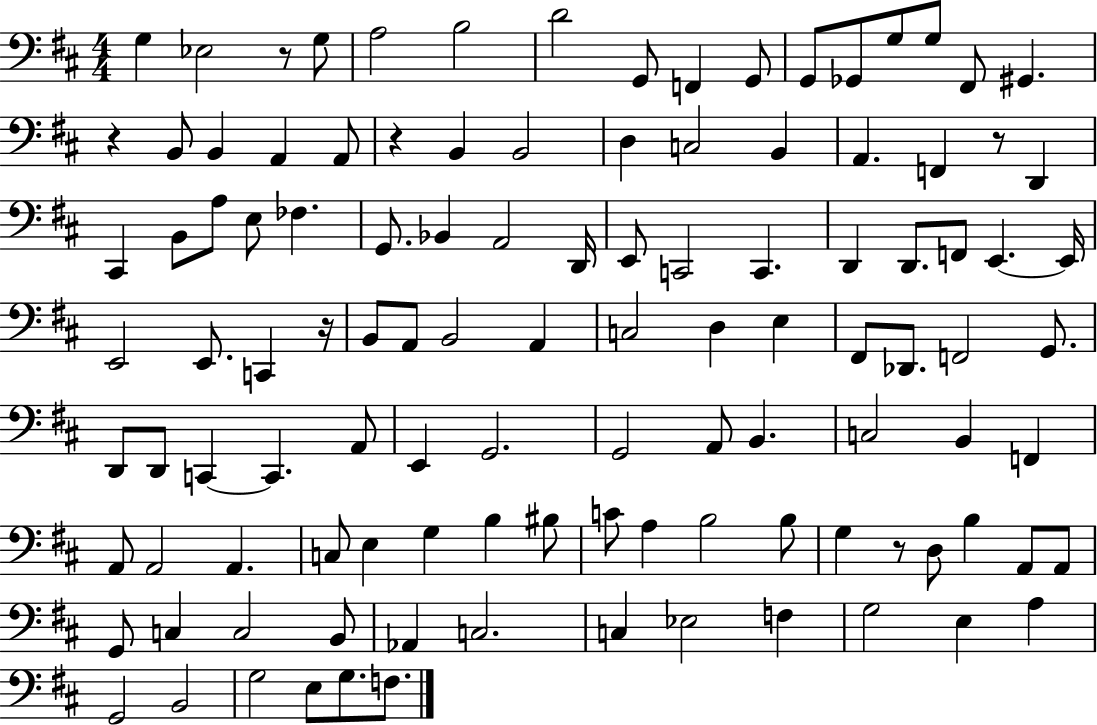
{
  \clef bass
  \numericTimeSignature
  \time 4/4
  \key d \major
  g4 ees2 r8 g8 | a2 b2 | d'2 g,8 f,4 g,8 | g,8 ges,8 g8 g8 fis,8 gis,4. | \break r4 b,8 b,4 a,4 a,8 | r4 b,4 b,2 | d4 c2 b,4 | a,4. f,4 r8 d,4 | \break cis,4 b,8 a8 e8 fes4. | g,8. bes,4 a,2 d,16 | e,8 c,2 c,4. | d,4 d,8. f,8 e,4.~ e,16 | \break e,2 e,8. c,4 r16 | b,8 a,8 b,2 a,4 | c2 d4 e4 | fis,8 des,8. f,2 g,8. | \break d,8 d,8 c,4~ c,4. a,8 | e,4 g,2. | g,2 a,8 b,4. | c2 b,4 f,4 | \break a,8 a,2 a,4. | c8 e4 g4 b4 bis8 | c'8 a4 b2 b8 | g4 r8 d8 b4 a,8 a,8 | \break g,8 c4 c2 b,8 | aes,4 c2. | c4 ees2 f4 | g2 e4 a4 | \break g,2 b,2 | g2 e8 g8. f8. | \bar "|."
}